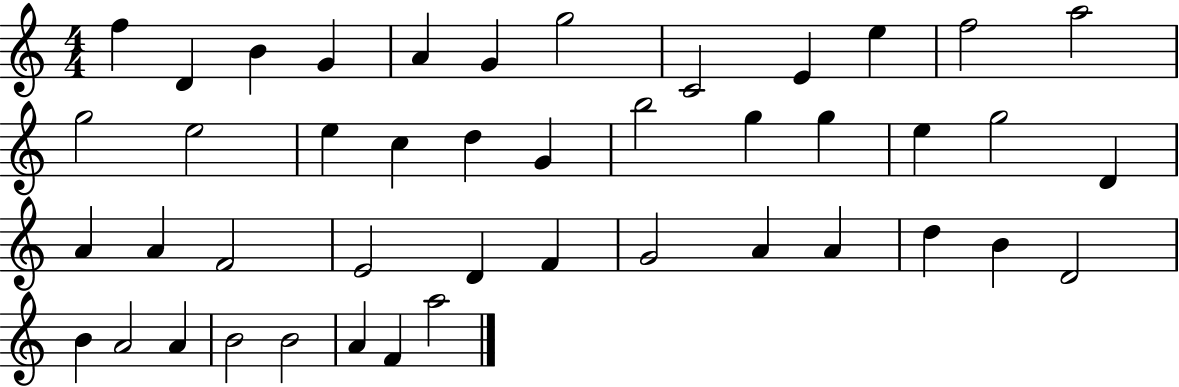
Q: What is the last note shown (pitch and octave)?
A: A5